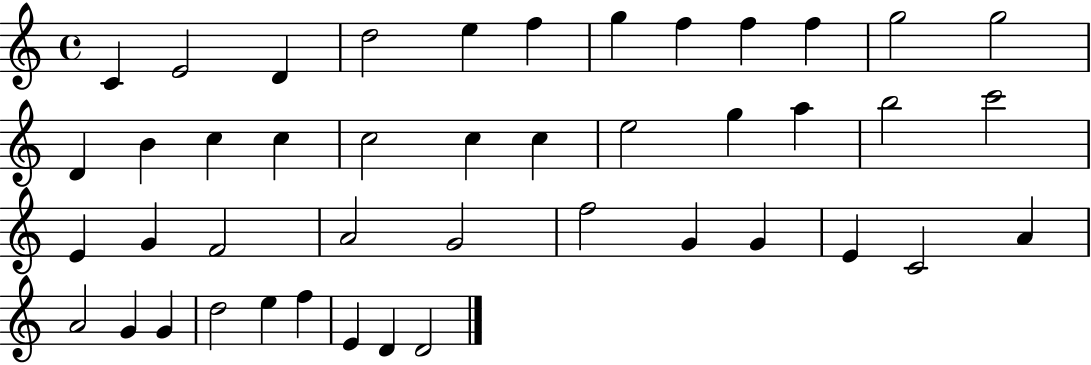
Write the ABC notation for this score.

X:1
T:
M:C
L:1/8
K:C
C2 E4 D2 | d4 e2 f2 | g2 f2 f2 f2 | g4 g4 |
D2 B2 c2 c2 | c4 c2 c2 | e4 g2 a2 | b4 c'4 |
E2 G2 F4 | A4 G4 | f4 G2 G2 | E2 C4 A2 |
A4 G2 G2 | d4 e2 f2 | E2 D2 D4 |]